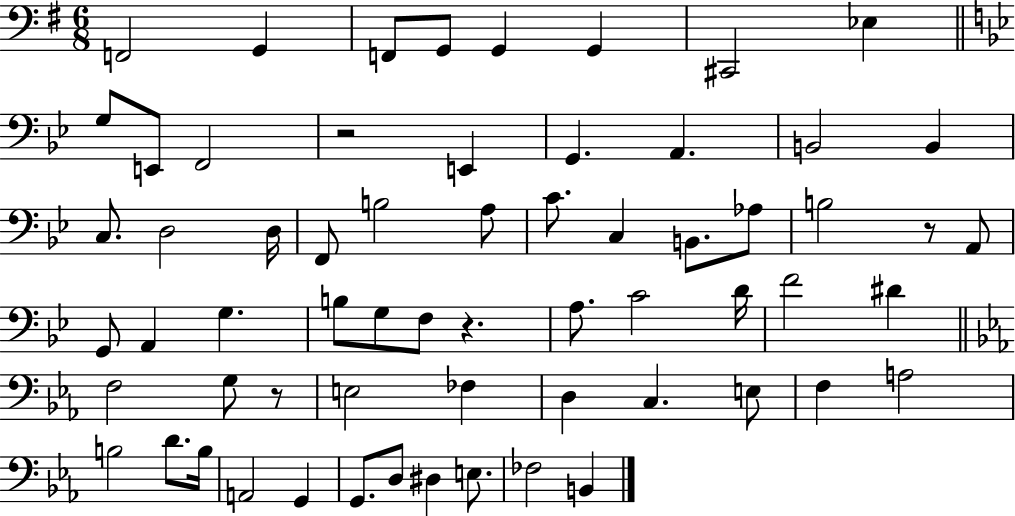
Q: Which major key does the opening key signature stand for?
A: G major